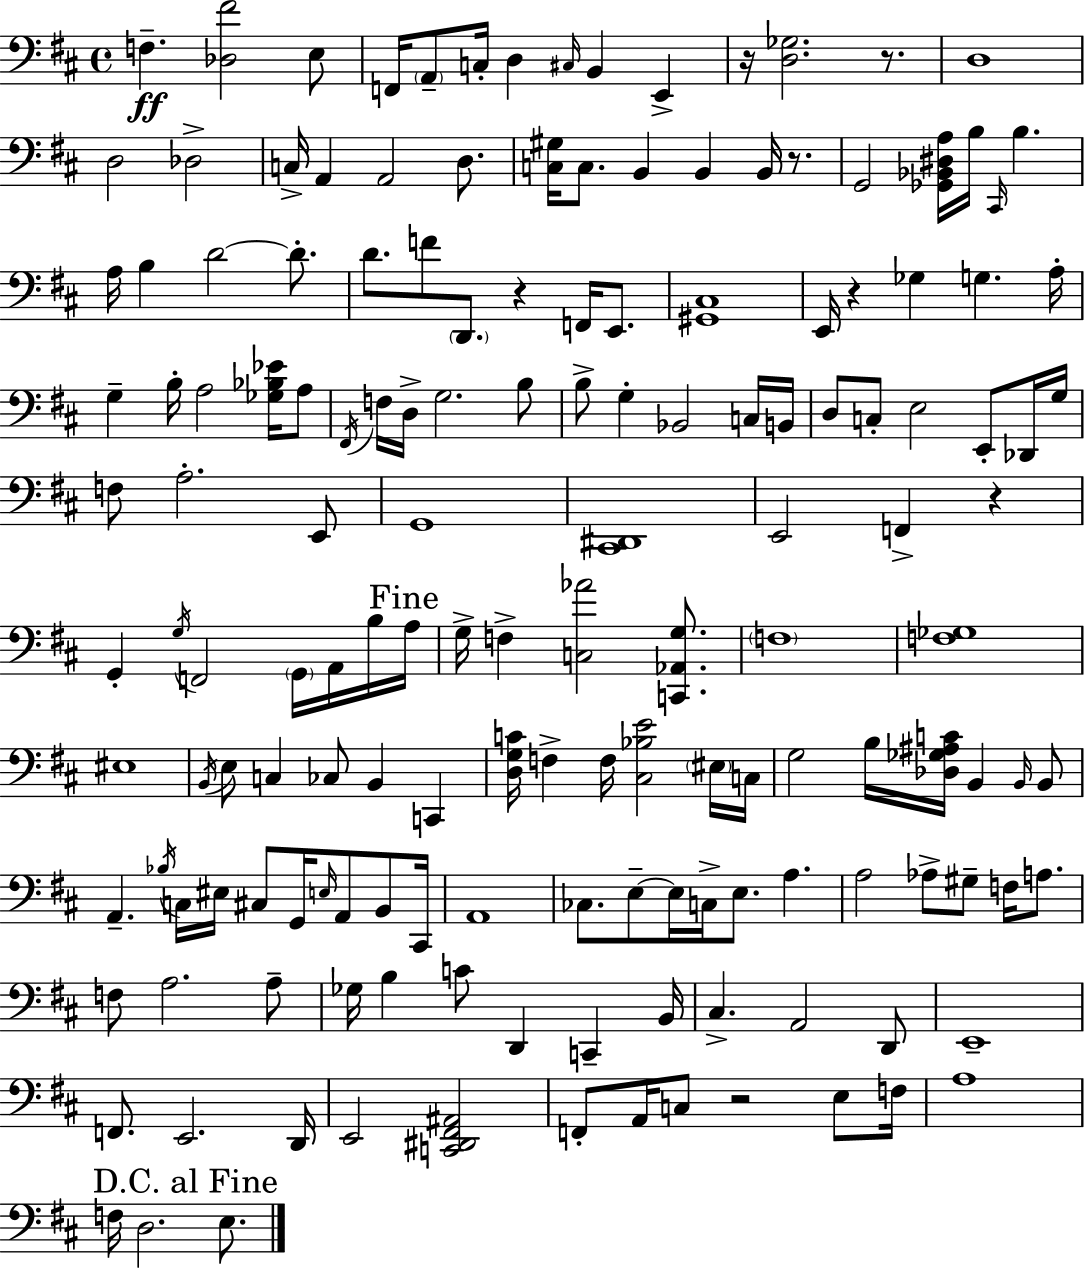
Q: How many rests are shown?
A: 7